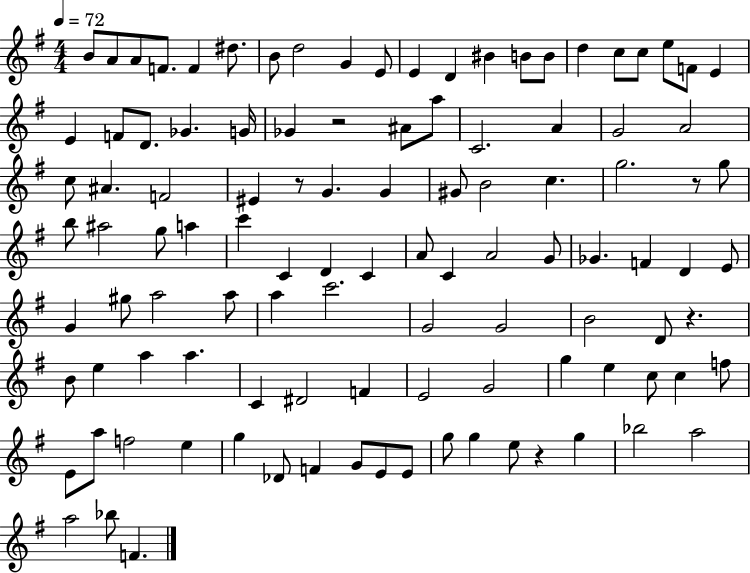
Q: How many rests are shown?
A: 5